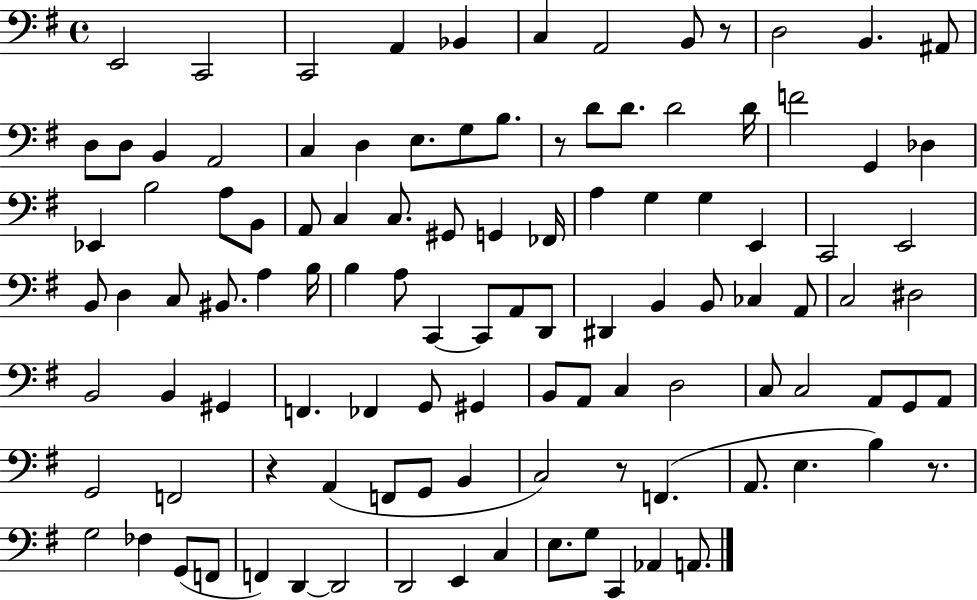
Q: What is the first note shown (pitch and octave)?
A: E2